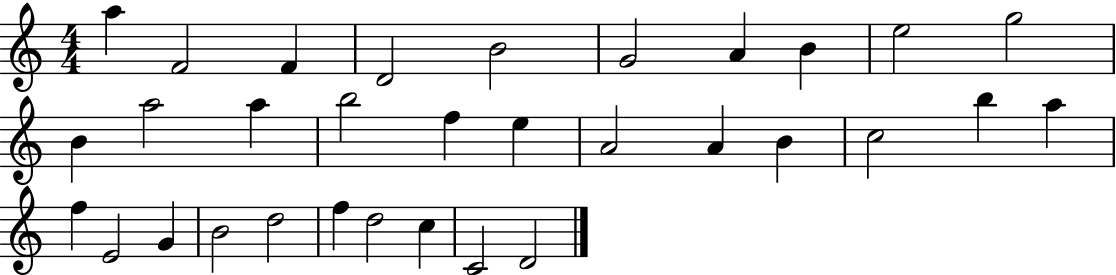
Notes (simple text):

A5/q F4/h F4/q D4/h B4/h G4/h A4/q B4/q E5/h G5/h B4/q A5/h A5/q B5/h F5/q E5/q A4/h A4/q B4/q C5/h B5/q A5/q F5/q E4/h G4/q B4/h D5/h F5/q D5/h C5/q C4/h D4/h